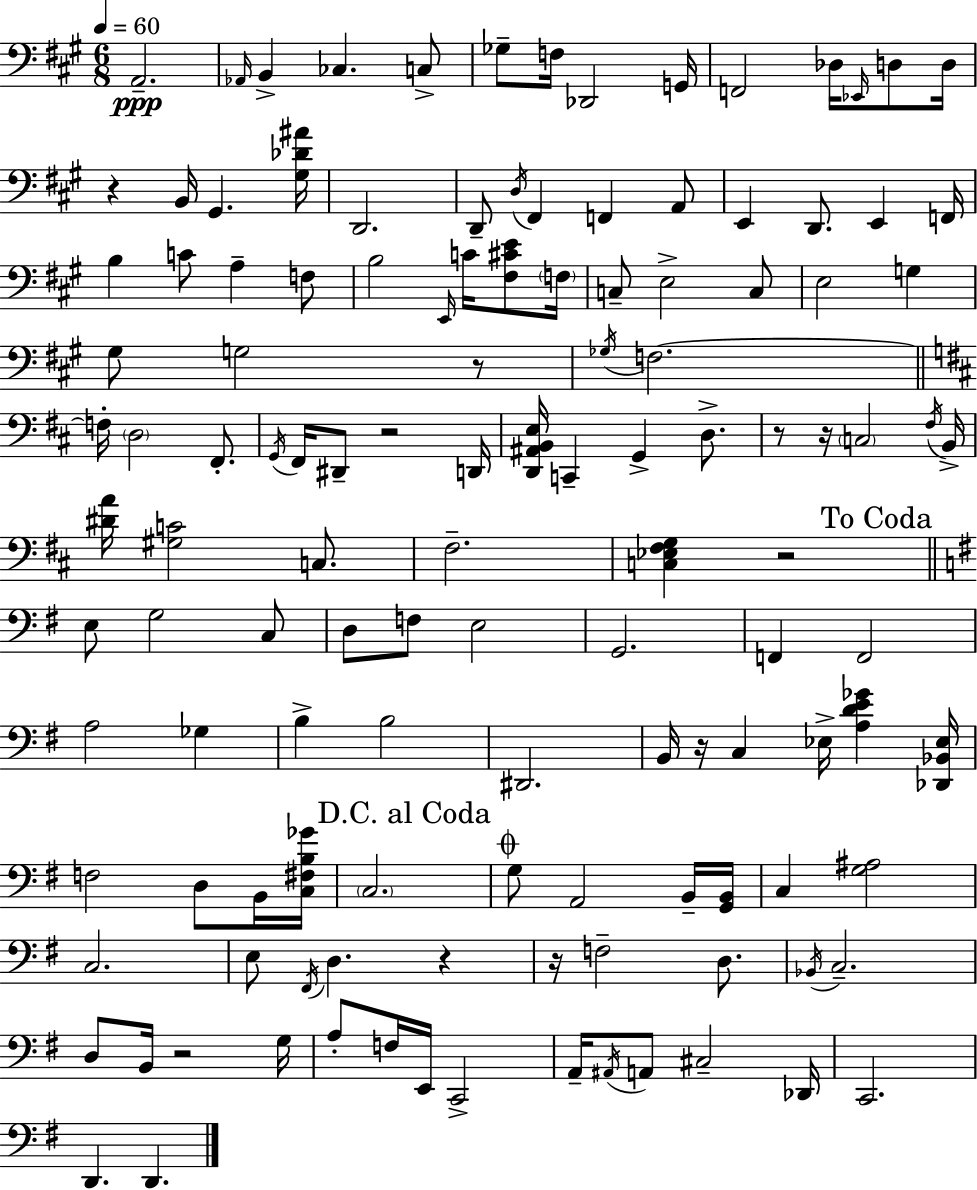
{
  \clef bass
  \numericTimeSignature
  \time 6/8
  \key a \major
  \tempo 4 = 60
  a,2.--\ppp | \grace { aes,16 } b,4-> ces4. c8-> | ges8-- f16 des,2 g,16 | f,2 des16 \grace { ees,16 } d8 d16 | \break r4 b,16 gis,4. <gis des' ais'>16 | d,2. | d,8-- \acciaccatura { d16 } fis,4 f,4 a,8 | e,4 d,8. e,4 f,16 | \break b4 c'8 a4-- f8 | b2 \grace { e,16 } c'16 <fis cis' e'>8 \parenthesize f16 | c8-- e2-> c8 | e2 g4 | \break gis8 g2 r8 | \acciaccatura { ges16 } f2.~ | \bar "||" \break \key d \major f16-. \parenthesize d2 fis,8.-. | \acciaccatura { g,16 } fis,16 dis,8-- r2 d,16 | <d, ais, b, e>16 c,4-- g,4-> d8.-> | r8 r16 \parenthesize c2 \acciaccatura { fis16 } b,16-> | \break <dis' a'>16 <gis c'>2 c8. | fis2.-- | <c ees fis g>4 r2 | \once \override Score.RehearsalMark.break-visibility = #begin-of-line-invisible \once \override Score.RehearsalMark.self-alignment-X = #RIGHT \mark "To Coda" \bar "||" \break \key e \minor e8 g2 c8 | d8 f8 e2 | g,2. | f,4 f,2 | \break a2 ges4 | b4-> b2 | dis,2. | b,16 r16 c4 ees16-> <a d' e' ges'>4 <des, bes, ees>16 | \break f2 d8 b,16 <c fis b ges'>16 | \parenthesize c2. | \once \override Score.RehearsalMark.break-visibility = #begin-of-line-invisible \once \override Score.RehearsalMark.self-alignment-X = #RIGHT \mark "D.C. al Coda" <>^\markup { \musicglyph "scripts.coda" } g8 a,2 b,16-- <g, b,>16 | c4 <g ais>2 | \break c2. | e8 \acciaccatura { fis,16 } d4. r4 | r16 f2-- d8. | \acciaccatura { bes,16 } c2.-- | \break d8 b,16 r2 g16 | a8-. f16 e,16 c,2-> | a,16-- \acciaccatura { ais,16 } a,8 cis2-- des,16 | c,2. | \break d,4. d,4. | \bar "|."
}